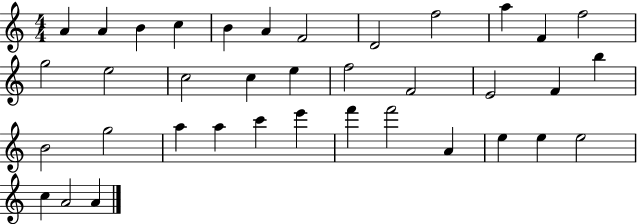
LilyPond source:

{
  \clef treble
  \numericTimeSignature
  \time 4/4
  \key c \major
  a'4 a'4 b'4 c''4 | b'4 a'4 f'2 | d'2 f''2 | a''4 f'4 f''2 | \break g''2 e''2 | c''2 c''4 e''4 | f''2 f'2 | e'2 f'4 b''4 | \break b'2 g''2 | a''4 a''4 c'''4 e'''4 | f'''4 f'''2 a'4 | e''4 e''4 e''2 | \break c''4 a'2 a'4 | \bar "|."
}